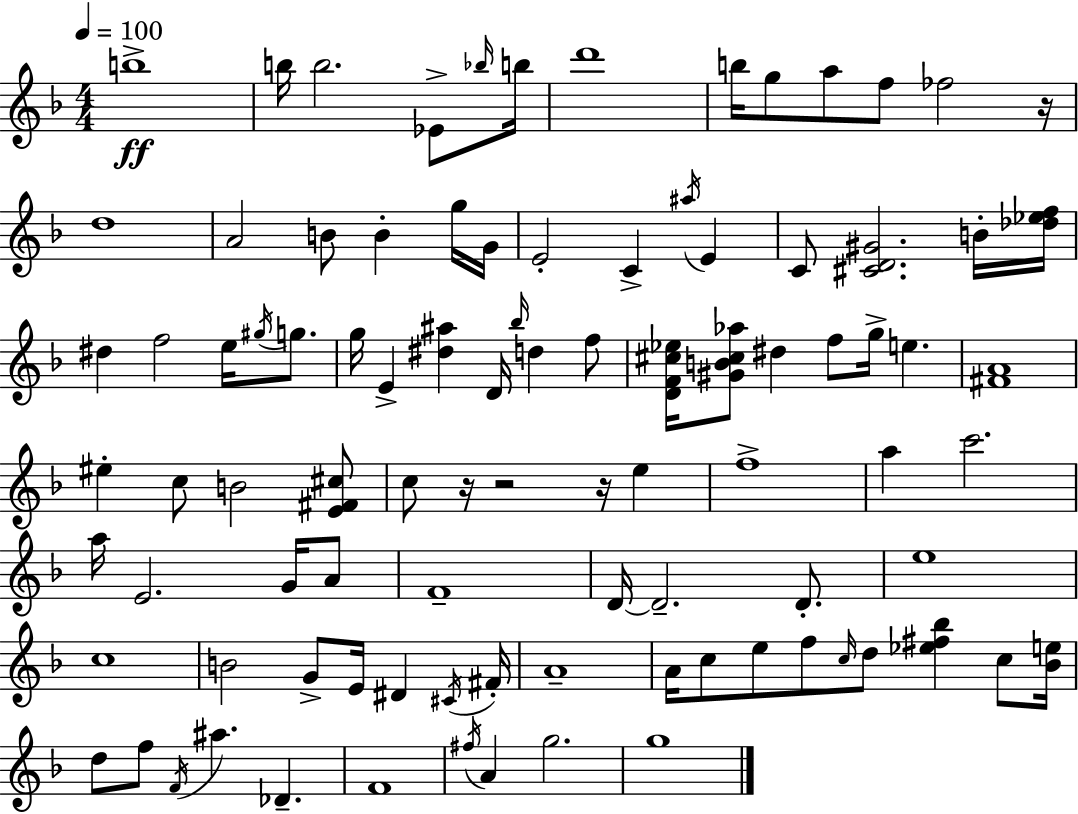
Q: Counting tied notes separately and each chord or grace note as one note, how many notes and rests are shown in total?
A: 94